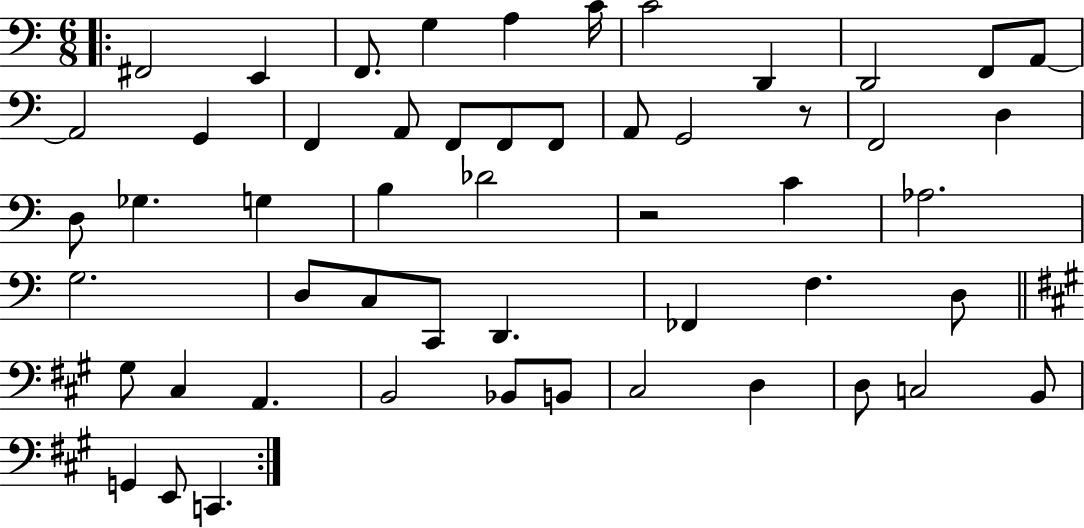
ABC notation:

X:1
T:
M:6/8
L:1/8
K:C clef=bass
|: ^F,,4 E,,2 | F,,3/2 G,2 A,2 C/2 | C4 D,,2 | D,,4 F,, A,,- |
A,,4 G,,2 | F,,2 A,, F,, F,, F,, | A,, G,,4 z | F,,4 D,2 |
D, _G,3 =G,2 | B,2 _D4 | z4 C2 | _A,6 |
G,6 | D, C, C,, D,,3 | _F,,2 =F,3 D, ||
K:A clef=bass
G, C,2 A,,3 | B,,4 _B,, =B,, | C,4 D,2 | D, =C,4 B,, |
=G,,2 E,, =C,,3 :|